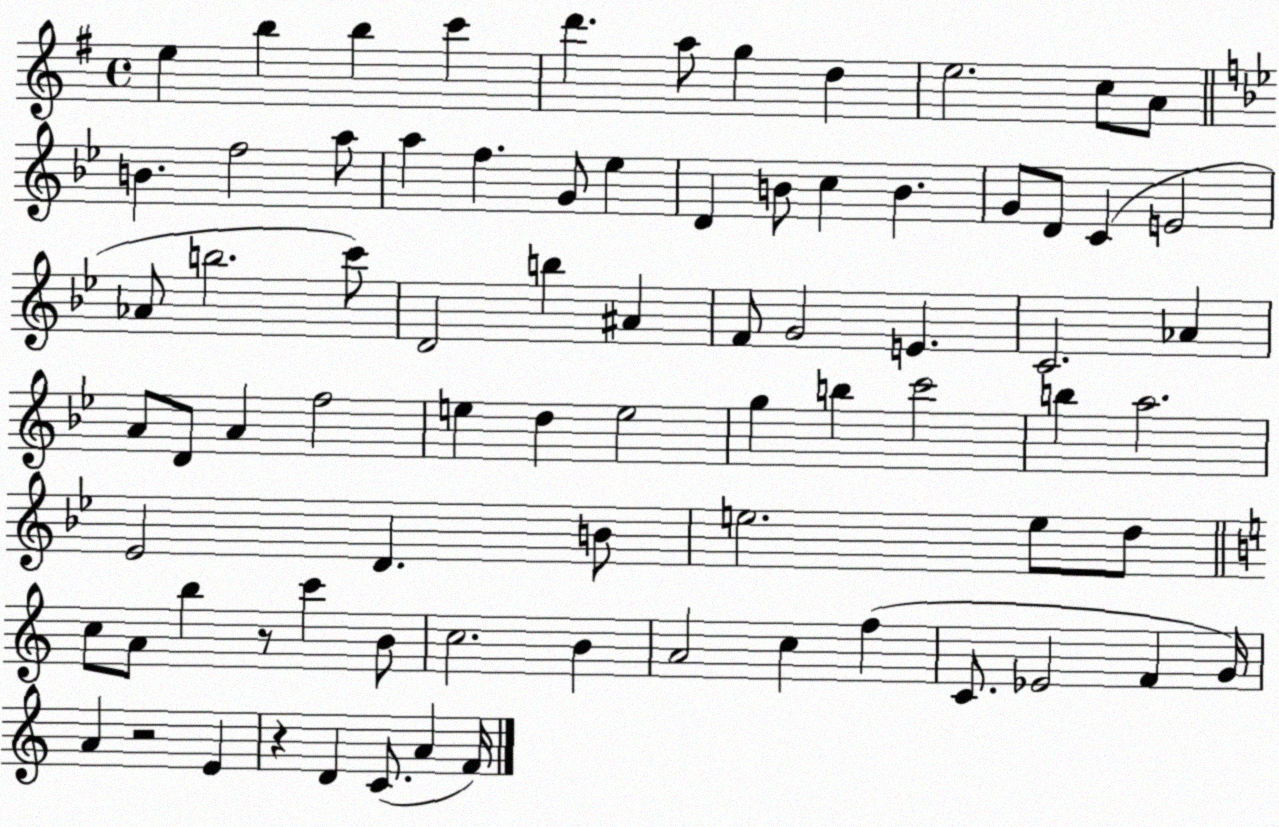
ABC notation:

X:1
T:
M:C
L:1/8
K:G
e2 b2 b2 c'2 | d'3 a g2 d2 | e6 c A ||
K:Bb
=B3 f4 a | a2 f3 G e2 | D2 =B c2 =B3 | G D (C2 =E4 |
_A =b6 c') | D4 =b2 ^A2 | F G4 =E3 | C6 _A2 |
A D A2 f4 | =e2 d2 =e4 | g2 =b2 c'4 | =b2 a6 |
E4 D3 =B | =e6 =e d ||
K:C
c A b2 z c'2 B | c6 B2 | A4 c2 (f2 | C3/2 _E4 F2 G/2) |
A2 z4 E2 | z2 D2 (C3/2 A2 F/2) |]